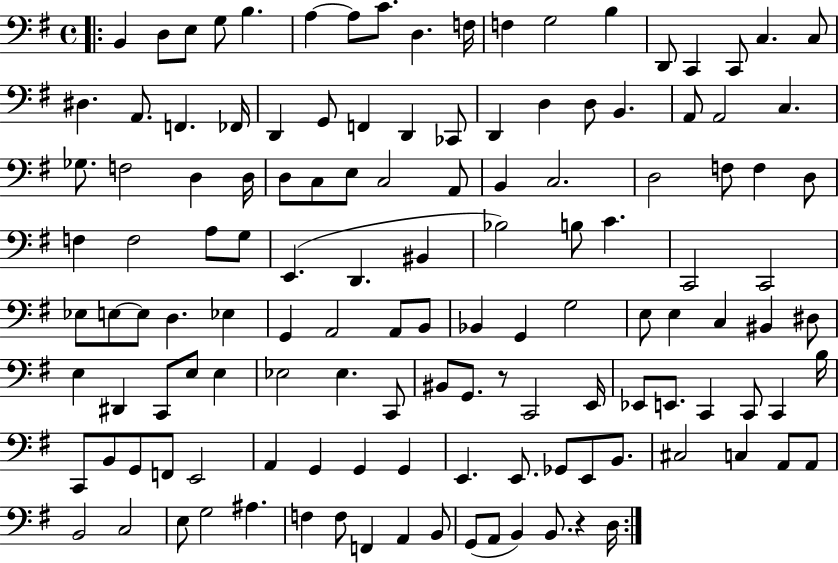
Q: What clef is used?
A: bass